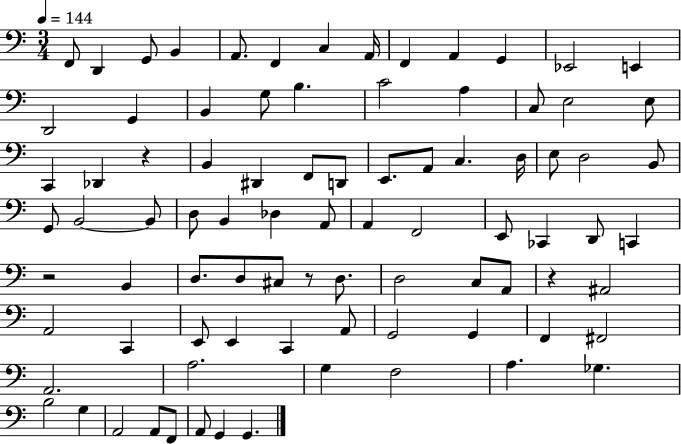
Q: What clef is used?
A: bass